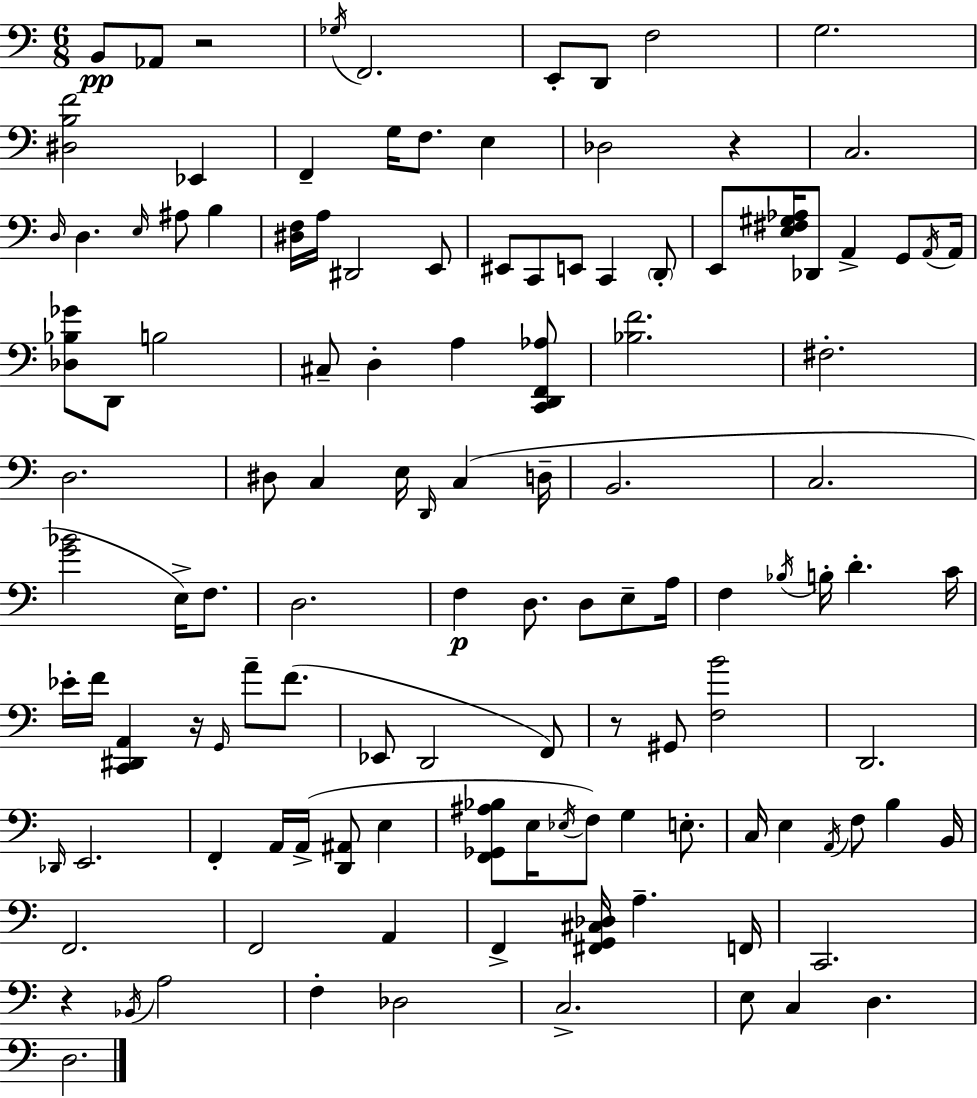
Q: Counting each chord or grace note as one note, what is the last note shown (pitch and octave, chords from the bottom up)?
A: D3